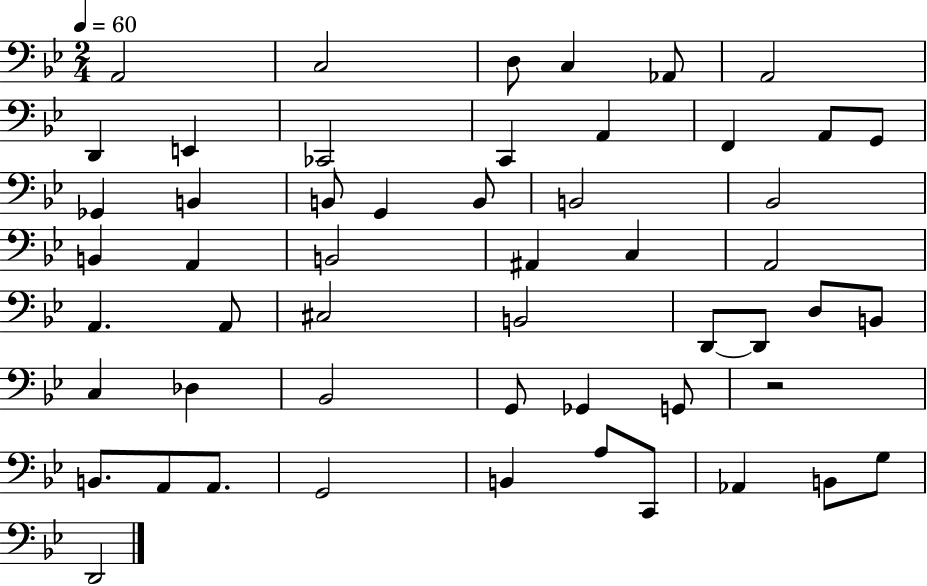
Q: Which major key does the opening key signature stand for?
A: Bb major